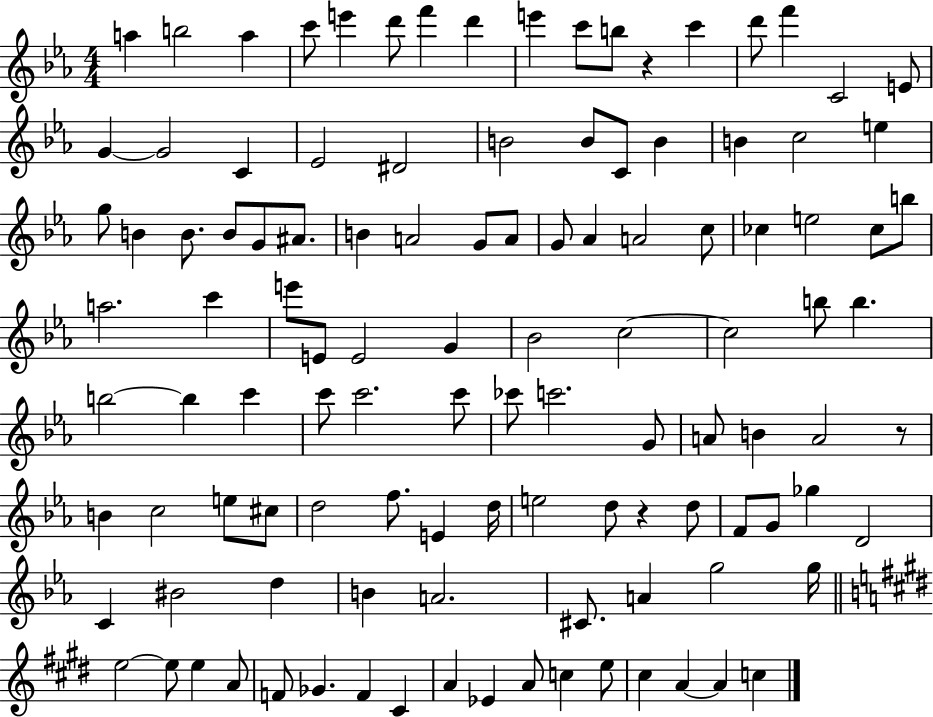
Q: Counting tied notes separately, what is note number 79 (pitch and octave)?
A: D5